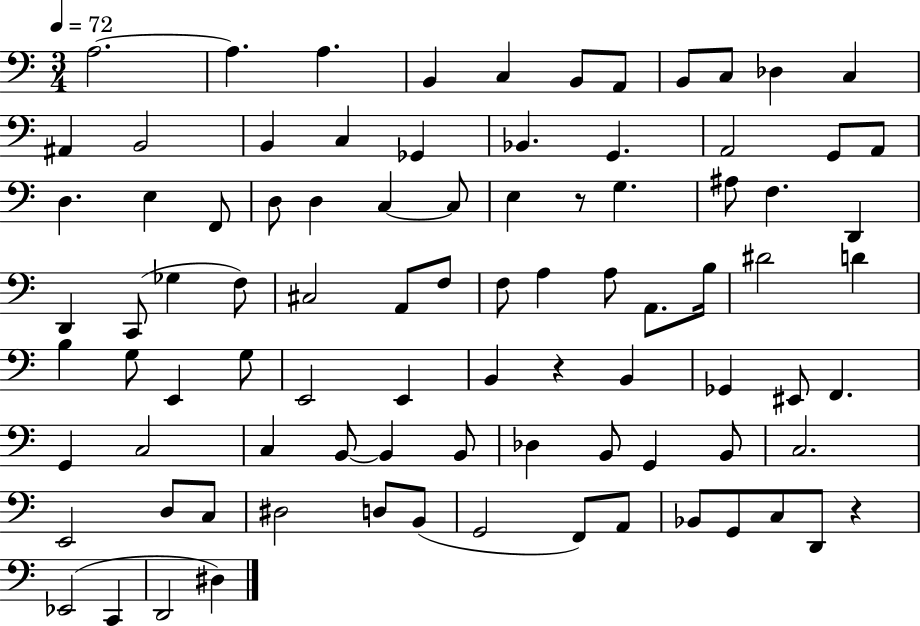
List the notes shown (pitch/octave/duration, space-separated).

A3/h. A3/q. A3/q. B2/q C3/q B2/e A2/e B2/e C3/e Db3/q C3/q A#2/q B2/h B2/q C3/q Gb2/q Bb2/q. G2/q. A2/h G2/e A2/e D3/q. E3/q F2/e D3/e D3/q C3/q C3/e E3/q R/e G3/q. A#3/e F3/q. D2/q D2/q C2/e Gb3/q F3/e C#3/h A2/e F3/e F3/e A3/q A3/e A2/e. B3/s D#4/h D4/q B3/q G3/e E2/q G3/e E2/h E2/q B2/q R/q B2/q Gb2/q E#2/e F2/q. G2/q C3/h C3/q B2/e B2/q B2/e Db3/q B2/e G2/q B2/e C3/h. E2/h D3/e C3/e D#3/h D3/e B2/e G2/h F2/e A2/e Bb2/e G2/e C3/e D2/e R/q Eb2/h C2/q D2/h D#3/q